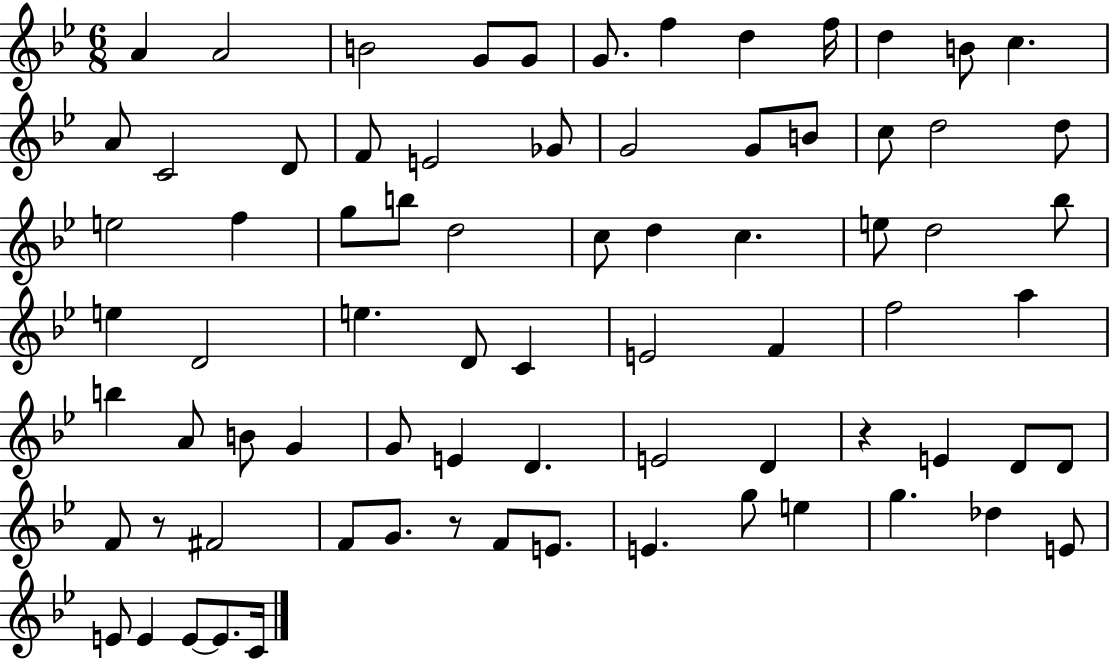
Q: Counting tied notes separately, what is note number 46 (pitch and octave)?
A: A4